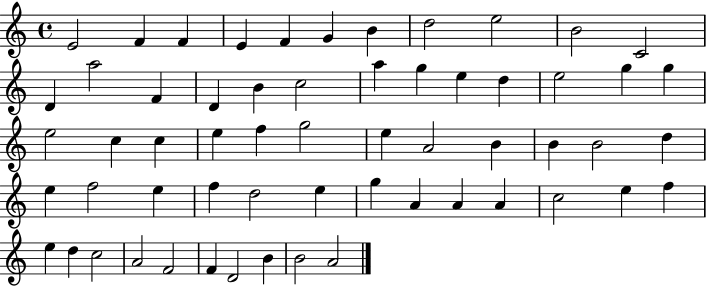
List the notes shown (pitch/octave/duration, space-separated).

E4/h F4/q F4/q E4/q F4/q G4/q B4/q D5/h E5/h B4/h C4/h D4/q A5/h F4/q D4/q B4/q C5/h A5/q G5/q E5/q D5/q E5/h G5/q G5/q E5/h C5/q C5/q E5/q F5/q G5/h E5/q A4/h B4/q B4/q B4/h D5/q E5/q F5/h E5/q F5/q D5/h E5/q G5/q A4/q A4/q A4/q C5/h E5/q F5/q E5/q D5/q C5/h A4/h F4/h F4/q D4/h B4/q B4/h A4/h